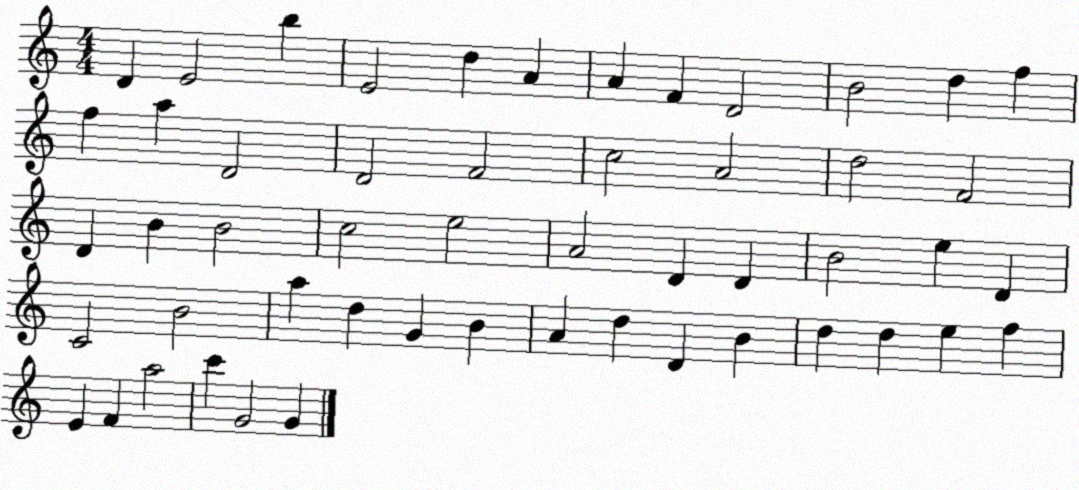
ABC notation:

X:1
T:
M:4/4
L:1/8
K:C
D2 E4 b2 | E4 d2 A2 | A2 F2 D4 | B4 d2 f2 |
f2 a2 D4 | D4 F4 | c4 A4 | d4 F4 |
D2 B2 B4 | c4 e4 | A4 D2 D2 | B4 e2 D2 |
C4 B4 | a2 d2 G2 B2 | A2 d2 D2 B2 | d2 d2 e2 f2 |
E2 F2 a4 | c'2 G4 G2 |]